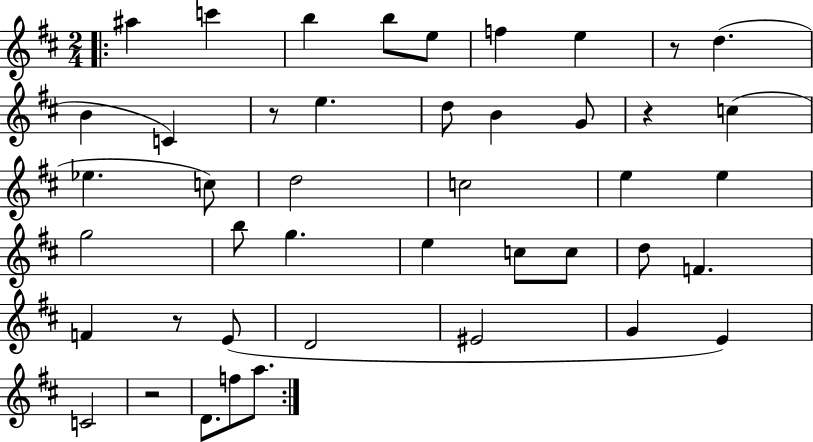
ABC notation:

X:1
T:
M:2/4
L:1/8
K:D
|: ^a2 =c'2 | b2 b e | =f2 e2 | z (d3 |
B2 =C2) | z e3 | d B2 G | z2 (=c2 |
_e3 =c) | d4 | =c4 | e2 e2 |
g4 | b g3 | e2 =c =c | d =F3 |
=F2 z (E | D4 | ^E4 | G2 E2) |
=C4 | z4 | D3/2 =f a3/2 :|